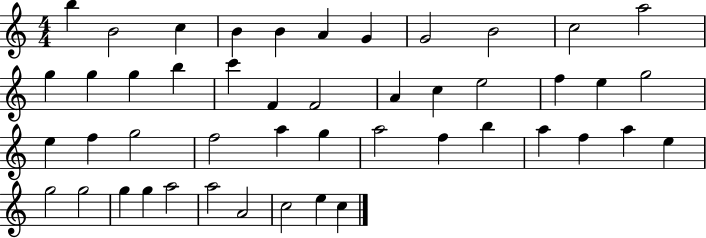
B5/q B4/h C5/q B4/q B4/q A4/q G4/q G4/h B4/h C5/h A5/h G5/q G5/q G5/q B5/q C6/q F4/q F4/h A4/q C5/q E5/h F5/q E5/q G5/h E5/q F5/q G5/h F5/h A5/q G5/q A5/h F5/q B5/q A5/q F5/q A5/q E5/q G5/h G5/h G5/q G5/q A5/h A5/h A4/h C5/h E5/q C5/q